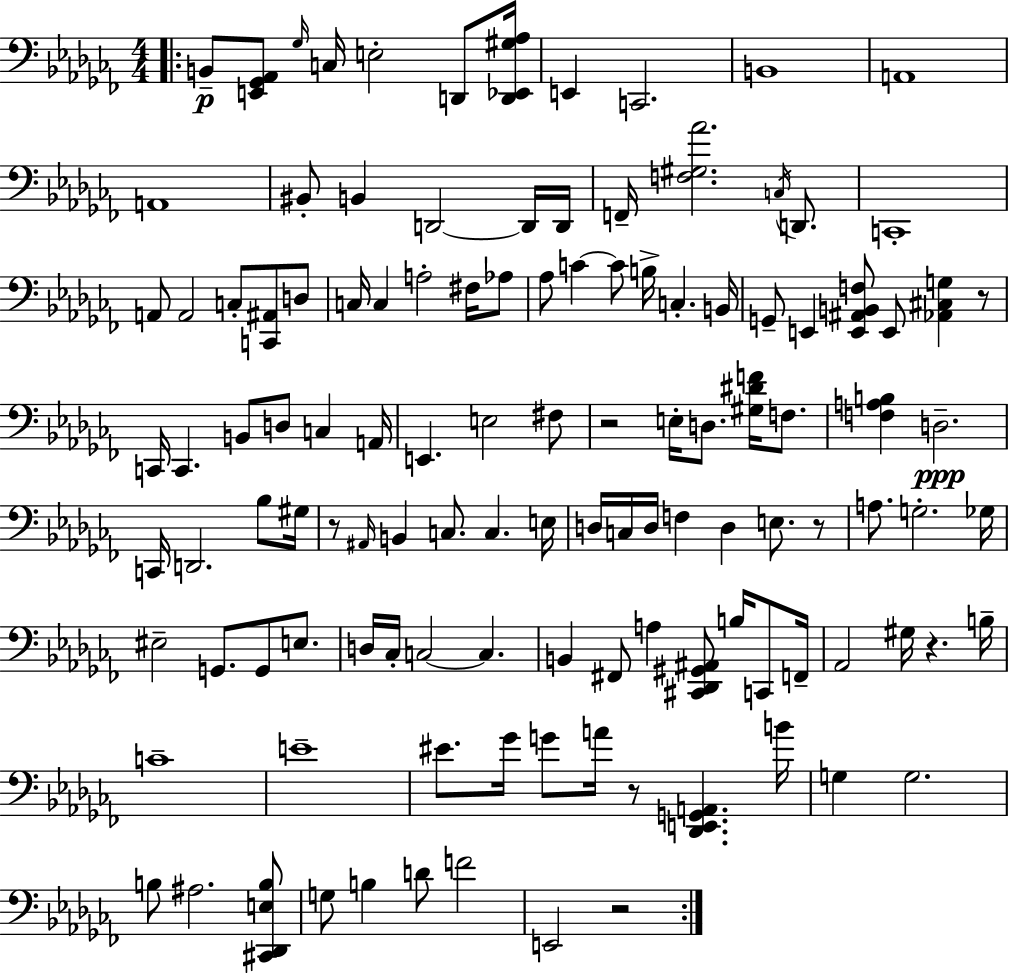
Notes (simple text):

B2/e [E2,Gb2,Ab2]/e {Gb3/s} C3/s E3/h D2/e [D2,Eb2,G#3,Ab3]/s E2/q C2/h. B2/w A2/w A2/w B#2/e B2/q D2/h D2/s D2/s F2/s [F3,G#3,Ab4]/h. {C3/s} D2/e. C2/w A2/e A2/h C3/e [C2,A#2]/e D3/e C3/s C3/q A3/h F#3/s Ab3/e Ab3/e C4/q C4/e B3/s C3/q. B2/s G2/e E2/q [E2,A#2,B2,F3]/e E2/e [Ab2,C#3,G3]/q R/e C2/s C2/q. B2/e D3/e C3/q A2/s E2/q. E3/h F#3/e R/h E3/s D3/e. [G#3,D#4,F4]/s F3/e. [F3,A3,B3]/q D3/h. C2/s D2/h. Bb3/e G#3/s R/e {A#2/s} B2/q C3/e. C3/q. E3/s D3/s C3/s D3/s F3/q D3/q E3/e. R/e A3/e. G3/h. Gb3/s E#3/h G2/e. G2/e E3/e. D3/s Cb3/s C3/h C3/q. B2/q F#2/e A3/q [C#2,Db2,G#2,A#2]/e B3/s C2/e F2/s Ab2/h G#3/s R/q. B3/s C4/w E4/w E#4/e. Gb4/s G4/e A4/s R/e [Db2,E2,G2,A2]/q. B4/s G3/q G3/h. B3/e A#3/h. [C#2,Db2,E3,B3]/e G3/e B3/q D4/e F4/h E2/h R/h